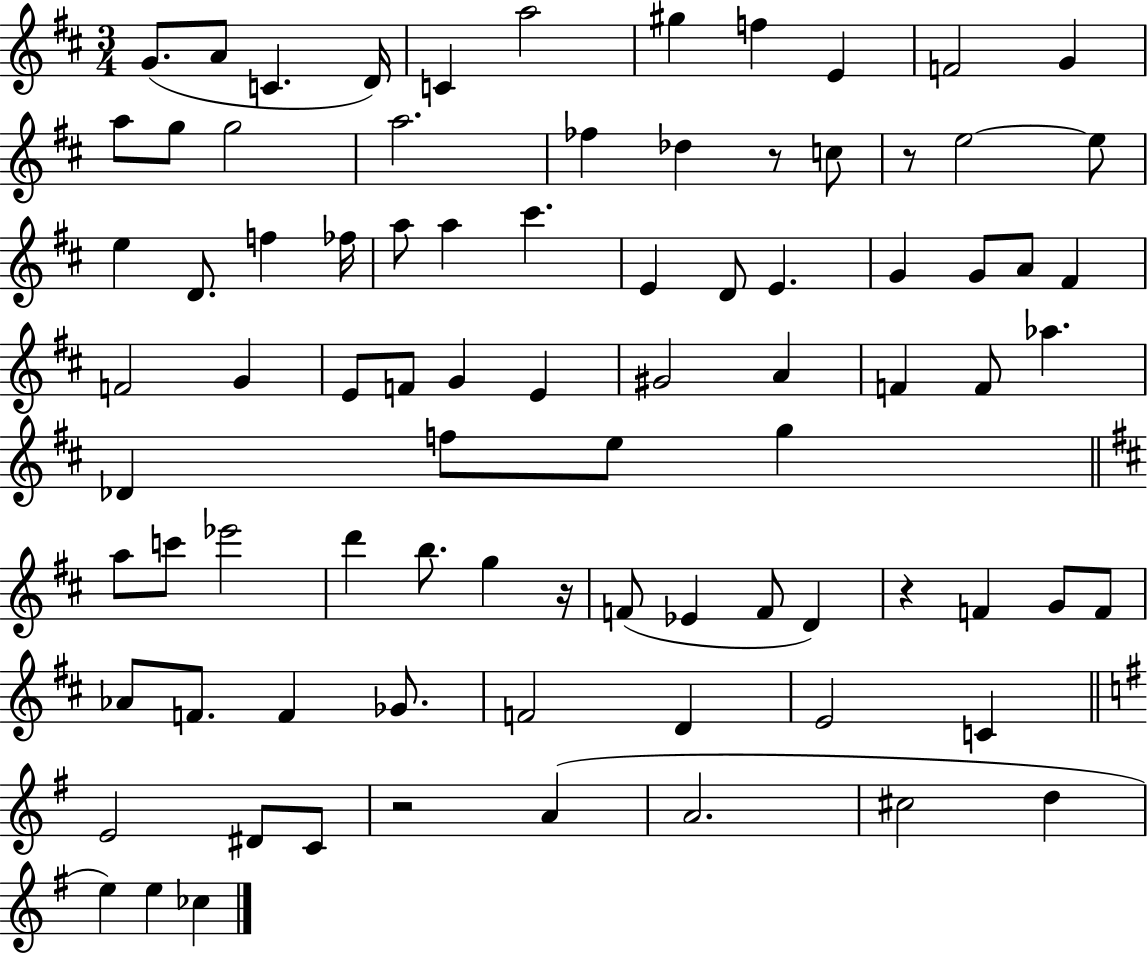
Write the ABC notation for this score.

X:1
T:
M:3/4
L:1/8
K:D
(G3/2 A =C3 D/2) | =C2 a4 | ^g2 =f2 E2 | =F4 G2 |
a g g4 | a6 | _f2 _d2 z =c | z e4- e |
e2 D3/2 =f2 _f/2 | a a2 c'3 | E2 D E3 | G2 G A F2 |
=F4 G2 | E =F G2 E2 | ^G4 A2 | =F2 =F _a3 |
_D2 =f e g2 ||
K:D
a =c' _e'4 | d'2 b3/2 g2 z/2 | (=F _E2 =F D2) | z2 =F2 G =F |
_A =F3/2 =F2 _G3/2 | =F4 D2 | E4 =C2 ||
K:G
E4 ^D C | z4 (A2 | A6 | ^c4 d2 |
e2) e2 _c2 |]